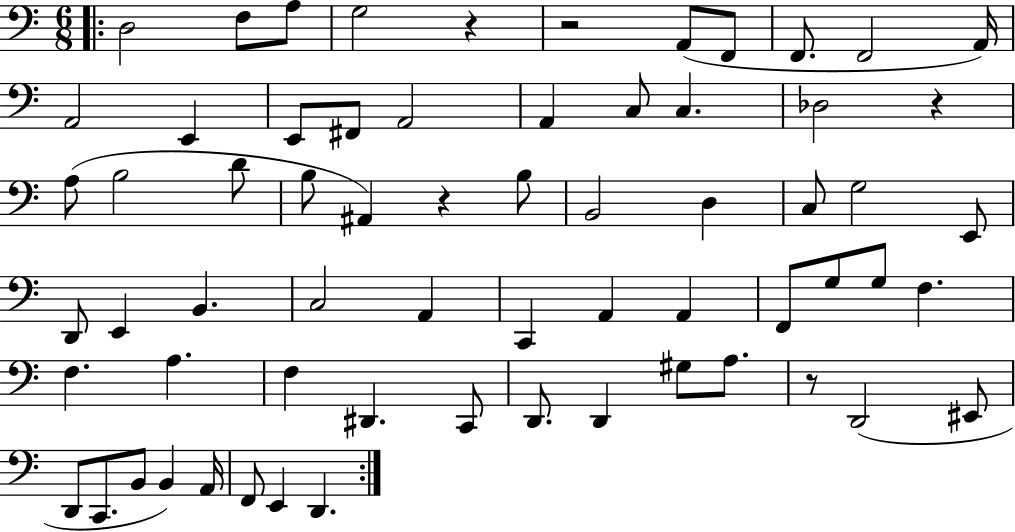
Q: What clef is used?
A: bass